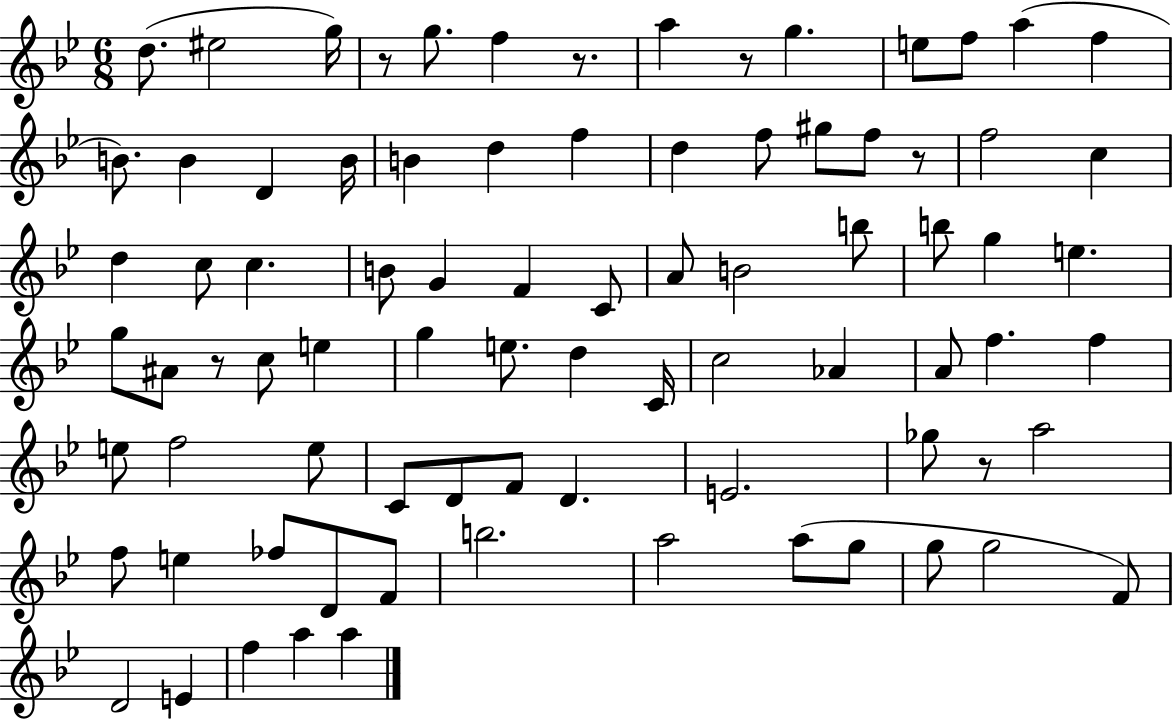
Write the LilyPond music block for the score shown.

{
  \clef treble
  \numericTimeSignature
  \time 6/8
  \key bes \major
  d''8.( eis''2 g''16) | r8 g''8. f''4 r8. | a''4 r8 g''4. | e''8 f''8 a''4( f''4 | \break b'8.) b'4 d'4 b'16 | b'4 d''4 f''4 | d''4 f''8 gis''8 f''8 r8 | f''2 c''4 | \break d''4 c''8 c''4. | b'8 g'4 f'4 c'8 | a'8 b'2 b''8 | b''8 g''4 e''4. | \break g''8 ais'8 r8 c''8 e''4 | g''4 e''8. d''4 c'16 | c''2 aes'4 | a'8 f''4. f''4 | \break e''8 f''2 e''8 | c'8 d'8 f'8 d'4. | e'2. | ges''8 r8 a''2 | \break f''8 e''4 fes''8 d'8 f'8 | b''2. | a''2 a''8( g''8 | g''8 g''2 f'8) | \break d'2 e'4 | f''4 a''4 a''4 | \bar "|."
}